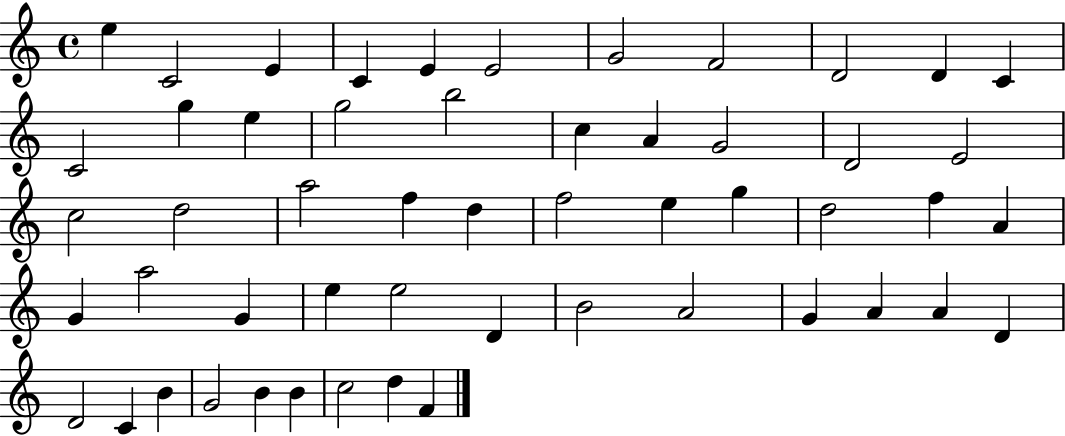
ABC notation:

X:1
T:
M:C
L:1/8
K:C
e2 C4 E2 | C2 E2 E4 | G4 F4 | D4 D2 C2 |
C4 g2 e2 | g4 b4 | c2 A2 G4 | D4 E4 |
c4 d4 | a4 f2 d2 | f4 e2 g2 | d4 f2 A2 |
G2 a4 G2 | e2 e4 D2 | B4 A4 | G2 A2 A2 D2 |
D4 C2 B2 | G4 B2 B2 | c4 d2 F2 |]